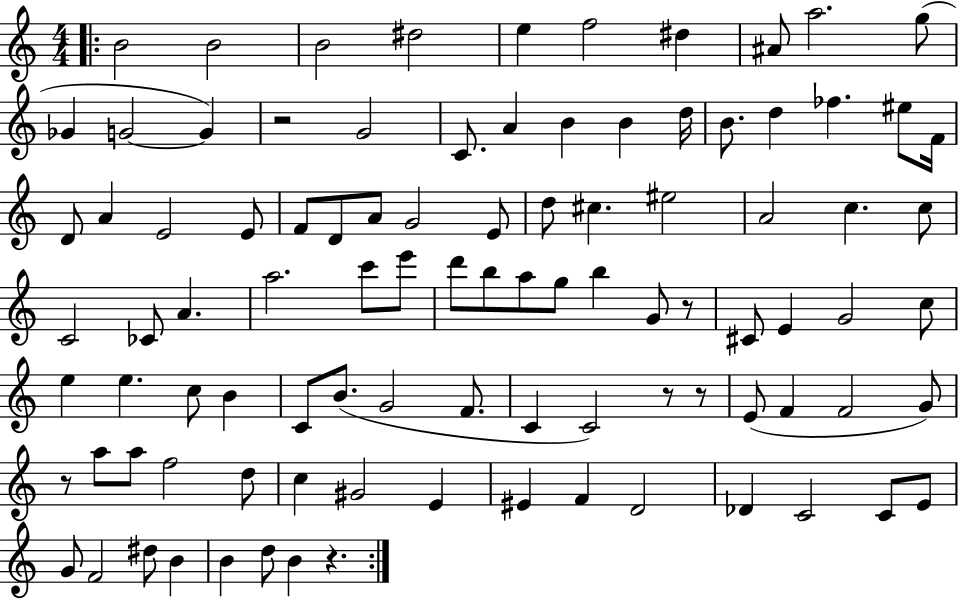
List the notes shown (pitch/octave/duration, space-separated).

B4/h B4/h B4/h D#5/h E5/q F5/h D#5/q A#4/e A5/h. G5/e Gb4/q G4/h G4/q R/h G4/h C4/e. A4/q B4/q B4/q D5/s B4/e. D5/q Fb5/q. E#5/e F4/s D4/e A4/q E4/h E4/e F4/e D4/e A4/e G4/h E4/e D5/e C#5/q. E#5/h A4/h C5/q. C5/e C4/h Cb4/e A4/q. A5/h. C6/e E6/e D6/e B5/e A5/e G5/e B5/q G4/e R/e C#4/e E4/q G4/h C5/e E5/q E5/q. C5/e B4/q C4/e B4/e. G4/h F4/e. C4/q C4/h R/e R/e E4/e F4/q F4/h G4/e R/e A5/e A5/e F5/h D5/e C5/q G#4/h E4/q E#4/q F4/q D4/h Db4/q C4/h C4/e E4/e G4/e F4/h D#5/e B4/q B4/q D5/e B4/q R/q.